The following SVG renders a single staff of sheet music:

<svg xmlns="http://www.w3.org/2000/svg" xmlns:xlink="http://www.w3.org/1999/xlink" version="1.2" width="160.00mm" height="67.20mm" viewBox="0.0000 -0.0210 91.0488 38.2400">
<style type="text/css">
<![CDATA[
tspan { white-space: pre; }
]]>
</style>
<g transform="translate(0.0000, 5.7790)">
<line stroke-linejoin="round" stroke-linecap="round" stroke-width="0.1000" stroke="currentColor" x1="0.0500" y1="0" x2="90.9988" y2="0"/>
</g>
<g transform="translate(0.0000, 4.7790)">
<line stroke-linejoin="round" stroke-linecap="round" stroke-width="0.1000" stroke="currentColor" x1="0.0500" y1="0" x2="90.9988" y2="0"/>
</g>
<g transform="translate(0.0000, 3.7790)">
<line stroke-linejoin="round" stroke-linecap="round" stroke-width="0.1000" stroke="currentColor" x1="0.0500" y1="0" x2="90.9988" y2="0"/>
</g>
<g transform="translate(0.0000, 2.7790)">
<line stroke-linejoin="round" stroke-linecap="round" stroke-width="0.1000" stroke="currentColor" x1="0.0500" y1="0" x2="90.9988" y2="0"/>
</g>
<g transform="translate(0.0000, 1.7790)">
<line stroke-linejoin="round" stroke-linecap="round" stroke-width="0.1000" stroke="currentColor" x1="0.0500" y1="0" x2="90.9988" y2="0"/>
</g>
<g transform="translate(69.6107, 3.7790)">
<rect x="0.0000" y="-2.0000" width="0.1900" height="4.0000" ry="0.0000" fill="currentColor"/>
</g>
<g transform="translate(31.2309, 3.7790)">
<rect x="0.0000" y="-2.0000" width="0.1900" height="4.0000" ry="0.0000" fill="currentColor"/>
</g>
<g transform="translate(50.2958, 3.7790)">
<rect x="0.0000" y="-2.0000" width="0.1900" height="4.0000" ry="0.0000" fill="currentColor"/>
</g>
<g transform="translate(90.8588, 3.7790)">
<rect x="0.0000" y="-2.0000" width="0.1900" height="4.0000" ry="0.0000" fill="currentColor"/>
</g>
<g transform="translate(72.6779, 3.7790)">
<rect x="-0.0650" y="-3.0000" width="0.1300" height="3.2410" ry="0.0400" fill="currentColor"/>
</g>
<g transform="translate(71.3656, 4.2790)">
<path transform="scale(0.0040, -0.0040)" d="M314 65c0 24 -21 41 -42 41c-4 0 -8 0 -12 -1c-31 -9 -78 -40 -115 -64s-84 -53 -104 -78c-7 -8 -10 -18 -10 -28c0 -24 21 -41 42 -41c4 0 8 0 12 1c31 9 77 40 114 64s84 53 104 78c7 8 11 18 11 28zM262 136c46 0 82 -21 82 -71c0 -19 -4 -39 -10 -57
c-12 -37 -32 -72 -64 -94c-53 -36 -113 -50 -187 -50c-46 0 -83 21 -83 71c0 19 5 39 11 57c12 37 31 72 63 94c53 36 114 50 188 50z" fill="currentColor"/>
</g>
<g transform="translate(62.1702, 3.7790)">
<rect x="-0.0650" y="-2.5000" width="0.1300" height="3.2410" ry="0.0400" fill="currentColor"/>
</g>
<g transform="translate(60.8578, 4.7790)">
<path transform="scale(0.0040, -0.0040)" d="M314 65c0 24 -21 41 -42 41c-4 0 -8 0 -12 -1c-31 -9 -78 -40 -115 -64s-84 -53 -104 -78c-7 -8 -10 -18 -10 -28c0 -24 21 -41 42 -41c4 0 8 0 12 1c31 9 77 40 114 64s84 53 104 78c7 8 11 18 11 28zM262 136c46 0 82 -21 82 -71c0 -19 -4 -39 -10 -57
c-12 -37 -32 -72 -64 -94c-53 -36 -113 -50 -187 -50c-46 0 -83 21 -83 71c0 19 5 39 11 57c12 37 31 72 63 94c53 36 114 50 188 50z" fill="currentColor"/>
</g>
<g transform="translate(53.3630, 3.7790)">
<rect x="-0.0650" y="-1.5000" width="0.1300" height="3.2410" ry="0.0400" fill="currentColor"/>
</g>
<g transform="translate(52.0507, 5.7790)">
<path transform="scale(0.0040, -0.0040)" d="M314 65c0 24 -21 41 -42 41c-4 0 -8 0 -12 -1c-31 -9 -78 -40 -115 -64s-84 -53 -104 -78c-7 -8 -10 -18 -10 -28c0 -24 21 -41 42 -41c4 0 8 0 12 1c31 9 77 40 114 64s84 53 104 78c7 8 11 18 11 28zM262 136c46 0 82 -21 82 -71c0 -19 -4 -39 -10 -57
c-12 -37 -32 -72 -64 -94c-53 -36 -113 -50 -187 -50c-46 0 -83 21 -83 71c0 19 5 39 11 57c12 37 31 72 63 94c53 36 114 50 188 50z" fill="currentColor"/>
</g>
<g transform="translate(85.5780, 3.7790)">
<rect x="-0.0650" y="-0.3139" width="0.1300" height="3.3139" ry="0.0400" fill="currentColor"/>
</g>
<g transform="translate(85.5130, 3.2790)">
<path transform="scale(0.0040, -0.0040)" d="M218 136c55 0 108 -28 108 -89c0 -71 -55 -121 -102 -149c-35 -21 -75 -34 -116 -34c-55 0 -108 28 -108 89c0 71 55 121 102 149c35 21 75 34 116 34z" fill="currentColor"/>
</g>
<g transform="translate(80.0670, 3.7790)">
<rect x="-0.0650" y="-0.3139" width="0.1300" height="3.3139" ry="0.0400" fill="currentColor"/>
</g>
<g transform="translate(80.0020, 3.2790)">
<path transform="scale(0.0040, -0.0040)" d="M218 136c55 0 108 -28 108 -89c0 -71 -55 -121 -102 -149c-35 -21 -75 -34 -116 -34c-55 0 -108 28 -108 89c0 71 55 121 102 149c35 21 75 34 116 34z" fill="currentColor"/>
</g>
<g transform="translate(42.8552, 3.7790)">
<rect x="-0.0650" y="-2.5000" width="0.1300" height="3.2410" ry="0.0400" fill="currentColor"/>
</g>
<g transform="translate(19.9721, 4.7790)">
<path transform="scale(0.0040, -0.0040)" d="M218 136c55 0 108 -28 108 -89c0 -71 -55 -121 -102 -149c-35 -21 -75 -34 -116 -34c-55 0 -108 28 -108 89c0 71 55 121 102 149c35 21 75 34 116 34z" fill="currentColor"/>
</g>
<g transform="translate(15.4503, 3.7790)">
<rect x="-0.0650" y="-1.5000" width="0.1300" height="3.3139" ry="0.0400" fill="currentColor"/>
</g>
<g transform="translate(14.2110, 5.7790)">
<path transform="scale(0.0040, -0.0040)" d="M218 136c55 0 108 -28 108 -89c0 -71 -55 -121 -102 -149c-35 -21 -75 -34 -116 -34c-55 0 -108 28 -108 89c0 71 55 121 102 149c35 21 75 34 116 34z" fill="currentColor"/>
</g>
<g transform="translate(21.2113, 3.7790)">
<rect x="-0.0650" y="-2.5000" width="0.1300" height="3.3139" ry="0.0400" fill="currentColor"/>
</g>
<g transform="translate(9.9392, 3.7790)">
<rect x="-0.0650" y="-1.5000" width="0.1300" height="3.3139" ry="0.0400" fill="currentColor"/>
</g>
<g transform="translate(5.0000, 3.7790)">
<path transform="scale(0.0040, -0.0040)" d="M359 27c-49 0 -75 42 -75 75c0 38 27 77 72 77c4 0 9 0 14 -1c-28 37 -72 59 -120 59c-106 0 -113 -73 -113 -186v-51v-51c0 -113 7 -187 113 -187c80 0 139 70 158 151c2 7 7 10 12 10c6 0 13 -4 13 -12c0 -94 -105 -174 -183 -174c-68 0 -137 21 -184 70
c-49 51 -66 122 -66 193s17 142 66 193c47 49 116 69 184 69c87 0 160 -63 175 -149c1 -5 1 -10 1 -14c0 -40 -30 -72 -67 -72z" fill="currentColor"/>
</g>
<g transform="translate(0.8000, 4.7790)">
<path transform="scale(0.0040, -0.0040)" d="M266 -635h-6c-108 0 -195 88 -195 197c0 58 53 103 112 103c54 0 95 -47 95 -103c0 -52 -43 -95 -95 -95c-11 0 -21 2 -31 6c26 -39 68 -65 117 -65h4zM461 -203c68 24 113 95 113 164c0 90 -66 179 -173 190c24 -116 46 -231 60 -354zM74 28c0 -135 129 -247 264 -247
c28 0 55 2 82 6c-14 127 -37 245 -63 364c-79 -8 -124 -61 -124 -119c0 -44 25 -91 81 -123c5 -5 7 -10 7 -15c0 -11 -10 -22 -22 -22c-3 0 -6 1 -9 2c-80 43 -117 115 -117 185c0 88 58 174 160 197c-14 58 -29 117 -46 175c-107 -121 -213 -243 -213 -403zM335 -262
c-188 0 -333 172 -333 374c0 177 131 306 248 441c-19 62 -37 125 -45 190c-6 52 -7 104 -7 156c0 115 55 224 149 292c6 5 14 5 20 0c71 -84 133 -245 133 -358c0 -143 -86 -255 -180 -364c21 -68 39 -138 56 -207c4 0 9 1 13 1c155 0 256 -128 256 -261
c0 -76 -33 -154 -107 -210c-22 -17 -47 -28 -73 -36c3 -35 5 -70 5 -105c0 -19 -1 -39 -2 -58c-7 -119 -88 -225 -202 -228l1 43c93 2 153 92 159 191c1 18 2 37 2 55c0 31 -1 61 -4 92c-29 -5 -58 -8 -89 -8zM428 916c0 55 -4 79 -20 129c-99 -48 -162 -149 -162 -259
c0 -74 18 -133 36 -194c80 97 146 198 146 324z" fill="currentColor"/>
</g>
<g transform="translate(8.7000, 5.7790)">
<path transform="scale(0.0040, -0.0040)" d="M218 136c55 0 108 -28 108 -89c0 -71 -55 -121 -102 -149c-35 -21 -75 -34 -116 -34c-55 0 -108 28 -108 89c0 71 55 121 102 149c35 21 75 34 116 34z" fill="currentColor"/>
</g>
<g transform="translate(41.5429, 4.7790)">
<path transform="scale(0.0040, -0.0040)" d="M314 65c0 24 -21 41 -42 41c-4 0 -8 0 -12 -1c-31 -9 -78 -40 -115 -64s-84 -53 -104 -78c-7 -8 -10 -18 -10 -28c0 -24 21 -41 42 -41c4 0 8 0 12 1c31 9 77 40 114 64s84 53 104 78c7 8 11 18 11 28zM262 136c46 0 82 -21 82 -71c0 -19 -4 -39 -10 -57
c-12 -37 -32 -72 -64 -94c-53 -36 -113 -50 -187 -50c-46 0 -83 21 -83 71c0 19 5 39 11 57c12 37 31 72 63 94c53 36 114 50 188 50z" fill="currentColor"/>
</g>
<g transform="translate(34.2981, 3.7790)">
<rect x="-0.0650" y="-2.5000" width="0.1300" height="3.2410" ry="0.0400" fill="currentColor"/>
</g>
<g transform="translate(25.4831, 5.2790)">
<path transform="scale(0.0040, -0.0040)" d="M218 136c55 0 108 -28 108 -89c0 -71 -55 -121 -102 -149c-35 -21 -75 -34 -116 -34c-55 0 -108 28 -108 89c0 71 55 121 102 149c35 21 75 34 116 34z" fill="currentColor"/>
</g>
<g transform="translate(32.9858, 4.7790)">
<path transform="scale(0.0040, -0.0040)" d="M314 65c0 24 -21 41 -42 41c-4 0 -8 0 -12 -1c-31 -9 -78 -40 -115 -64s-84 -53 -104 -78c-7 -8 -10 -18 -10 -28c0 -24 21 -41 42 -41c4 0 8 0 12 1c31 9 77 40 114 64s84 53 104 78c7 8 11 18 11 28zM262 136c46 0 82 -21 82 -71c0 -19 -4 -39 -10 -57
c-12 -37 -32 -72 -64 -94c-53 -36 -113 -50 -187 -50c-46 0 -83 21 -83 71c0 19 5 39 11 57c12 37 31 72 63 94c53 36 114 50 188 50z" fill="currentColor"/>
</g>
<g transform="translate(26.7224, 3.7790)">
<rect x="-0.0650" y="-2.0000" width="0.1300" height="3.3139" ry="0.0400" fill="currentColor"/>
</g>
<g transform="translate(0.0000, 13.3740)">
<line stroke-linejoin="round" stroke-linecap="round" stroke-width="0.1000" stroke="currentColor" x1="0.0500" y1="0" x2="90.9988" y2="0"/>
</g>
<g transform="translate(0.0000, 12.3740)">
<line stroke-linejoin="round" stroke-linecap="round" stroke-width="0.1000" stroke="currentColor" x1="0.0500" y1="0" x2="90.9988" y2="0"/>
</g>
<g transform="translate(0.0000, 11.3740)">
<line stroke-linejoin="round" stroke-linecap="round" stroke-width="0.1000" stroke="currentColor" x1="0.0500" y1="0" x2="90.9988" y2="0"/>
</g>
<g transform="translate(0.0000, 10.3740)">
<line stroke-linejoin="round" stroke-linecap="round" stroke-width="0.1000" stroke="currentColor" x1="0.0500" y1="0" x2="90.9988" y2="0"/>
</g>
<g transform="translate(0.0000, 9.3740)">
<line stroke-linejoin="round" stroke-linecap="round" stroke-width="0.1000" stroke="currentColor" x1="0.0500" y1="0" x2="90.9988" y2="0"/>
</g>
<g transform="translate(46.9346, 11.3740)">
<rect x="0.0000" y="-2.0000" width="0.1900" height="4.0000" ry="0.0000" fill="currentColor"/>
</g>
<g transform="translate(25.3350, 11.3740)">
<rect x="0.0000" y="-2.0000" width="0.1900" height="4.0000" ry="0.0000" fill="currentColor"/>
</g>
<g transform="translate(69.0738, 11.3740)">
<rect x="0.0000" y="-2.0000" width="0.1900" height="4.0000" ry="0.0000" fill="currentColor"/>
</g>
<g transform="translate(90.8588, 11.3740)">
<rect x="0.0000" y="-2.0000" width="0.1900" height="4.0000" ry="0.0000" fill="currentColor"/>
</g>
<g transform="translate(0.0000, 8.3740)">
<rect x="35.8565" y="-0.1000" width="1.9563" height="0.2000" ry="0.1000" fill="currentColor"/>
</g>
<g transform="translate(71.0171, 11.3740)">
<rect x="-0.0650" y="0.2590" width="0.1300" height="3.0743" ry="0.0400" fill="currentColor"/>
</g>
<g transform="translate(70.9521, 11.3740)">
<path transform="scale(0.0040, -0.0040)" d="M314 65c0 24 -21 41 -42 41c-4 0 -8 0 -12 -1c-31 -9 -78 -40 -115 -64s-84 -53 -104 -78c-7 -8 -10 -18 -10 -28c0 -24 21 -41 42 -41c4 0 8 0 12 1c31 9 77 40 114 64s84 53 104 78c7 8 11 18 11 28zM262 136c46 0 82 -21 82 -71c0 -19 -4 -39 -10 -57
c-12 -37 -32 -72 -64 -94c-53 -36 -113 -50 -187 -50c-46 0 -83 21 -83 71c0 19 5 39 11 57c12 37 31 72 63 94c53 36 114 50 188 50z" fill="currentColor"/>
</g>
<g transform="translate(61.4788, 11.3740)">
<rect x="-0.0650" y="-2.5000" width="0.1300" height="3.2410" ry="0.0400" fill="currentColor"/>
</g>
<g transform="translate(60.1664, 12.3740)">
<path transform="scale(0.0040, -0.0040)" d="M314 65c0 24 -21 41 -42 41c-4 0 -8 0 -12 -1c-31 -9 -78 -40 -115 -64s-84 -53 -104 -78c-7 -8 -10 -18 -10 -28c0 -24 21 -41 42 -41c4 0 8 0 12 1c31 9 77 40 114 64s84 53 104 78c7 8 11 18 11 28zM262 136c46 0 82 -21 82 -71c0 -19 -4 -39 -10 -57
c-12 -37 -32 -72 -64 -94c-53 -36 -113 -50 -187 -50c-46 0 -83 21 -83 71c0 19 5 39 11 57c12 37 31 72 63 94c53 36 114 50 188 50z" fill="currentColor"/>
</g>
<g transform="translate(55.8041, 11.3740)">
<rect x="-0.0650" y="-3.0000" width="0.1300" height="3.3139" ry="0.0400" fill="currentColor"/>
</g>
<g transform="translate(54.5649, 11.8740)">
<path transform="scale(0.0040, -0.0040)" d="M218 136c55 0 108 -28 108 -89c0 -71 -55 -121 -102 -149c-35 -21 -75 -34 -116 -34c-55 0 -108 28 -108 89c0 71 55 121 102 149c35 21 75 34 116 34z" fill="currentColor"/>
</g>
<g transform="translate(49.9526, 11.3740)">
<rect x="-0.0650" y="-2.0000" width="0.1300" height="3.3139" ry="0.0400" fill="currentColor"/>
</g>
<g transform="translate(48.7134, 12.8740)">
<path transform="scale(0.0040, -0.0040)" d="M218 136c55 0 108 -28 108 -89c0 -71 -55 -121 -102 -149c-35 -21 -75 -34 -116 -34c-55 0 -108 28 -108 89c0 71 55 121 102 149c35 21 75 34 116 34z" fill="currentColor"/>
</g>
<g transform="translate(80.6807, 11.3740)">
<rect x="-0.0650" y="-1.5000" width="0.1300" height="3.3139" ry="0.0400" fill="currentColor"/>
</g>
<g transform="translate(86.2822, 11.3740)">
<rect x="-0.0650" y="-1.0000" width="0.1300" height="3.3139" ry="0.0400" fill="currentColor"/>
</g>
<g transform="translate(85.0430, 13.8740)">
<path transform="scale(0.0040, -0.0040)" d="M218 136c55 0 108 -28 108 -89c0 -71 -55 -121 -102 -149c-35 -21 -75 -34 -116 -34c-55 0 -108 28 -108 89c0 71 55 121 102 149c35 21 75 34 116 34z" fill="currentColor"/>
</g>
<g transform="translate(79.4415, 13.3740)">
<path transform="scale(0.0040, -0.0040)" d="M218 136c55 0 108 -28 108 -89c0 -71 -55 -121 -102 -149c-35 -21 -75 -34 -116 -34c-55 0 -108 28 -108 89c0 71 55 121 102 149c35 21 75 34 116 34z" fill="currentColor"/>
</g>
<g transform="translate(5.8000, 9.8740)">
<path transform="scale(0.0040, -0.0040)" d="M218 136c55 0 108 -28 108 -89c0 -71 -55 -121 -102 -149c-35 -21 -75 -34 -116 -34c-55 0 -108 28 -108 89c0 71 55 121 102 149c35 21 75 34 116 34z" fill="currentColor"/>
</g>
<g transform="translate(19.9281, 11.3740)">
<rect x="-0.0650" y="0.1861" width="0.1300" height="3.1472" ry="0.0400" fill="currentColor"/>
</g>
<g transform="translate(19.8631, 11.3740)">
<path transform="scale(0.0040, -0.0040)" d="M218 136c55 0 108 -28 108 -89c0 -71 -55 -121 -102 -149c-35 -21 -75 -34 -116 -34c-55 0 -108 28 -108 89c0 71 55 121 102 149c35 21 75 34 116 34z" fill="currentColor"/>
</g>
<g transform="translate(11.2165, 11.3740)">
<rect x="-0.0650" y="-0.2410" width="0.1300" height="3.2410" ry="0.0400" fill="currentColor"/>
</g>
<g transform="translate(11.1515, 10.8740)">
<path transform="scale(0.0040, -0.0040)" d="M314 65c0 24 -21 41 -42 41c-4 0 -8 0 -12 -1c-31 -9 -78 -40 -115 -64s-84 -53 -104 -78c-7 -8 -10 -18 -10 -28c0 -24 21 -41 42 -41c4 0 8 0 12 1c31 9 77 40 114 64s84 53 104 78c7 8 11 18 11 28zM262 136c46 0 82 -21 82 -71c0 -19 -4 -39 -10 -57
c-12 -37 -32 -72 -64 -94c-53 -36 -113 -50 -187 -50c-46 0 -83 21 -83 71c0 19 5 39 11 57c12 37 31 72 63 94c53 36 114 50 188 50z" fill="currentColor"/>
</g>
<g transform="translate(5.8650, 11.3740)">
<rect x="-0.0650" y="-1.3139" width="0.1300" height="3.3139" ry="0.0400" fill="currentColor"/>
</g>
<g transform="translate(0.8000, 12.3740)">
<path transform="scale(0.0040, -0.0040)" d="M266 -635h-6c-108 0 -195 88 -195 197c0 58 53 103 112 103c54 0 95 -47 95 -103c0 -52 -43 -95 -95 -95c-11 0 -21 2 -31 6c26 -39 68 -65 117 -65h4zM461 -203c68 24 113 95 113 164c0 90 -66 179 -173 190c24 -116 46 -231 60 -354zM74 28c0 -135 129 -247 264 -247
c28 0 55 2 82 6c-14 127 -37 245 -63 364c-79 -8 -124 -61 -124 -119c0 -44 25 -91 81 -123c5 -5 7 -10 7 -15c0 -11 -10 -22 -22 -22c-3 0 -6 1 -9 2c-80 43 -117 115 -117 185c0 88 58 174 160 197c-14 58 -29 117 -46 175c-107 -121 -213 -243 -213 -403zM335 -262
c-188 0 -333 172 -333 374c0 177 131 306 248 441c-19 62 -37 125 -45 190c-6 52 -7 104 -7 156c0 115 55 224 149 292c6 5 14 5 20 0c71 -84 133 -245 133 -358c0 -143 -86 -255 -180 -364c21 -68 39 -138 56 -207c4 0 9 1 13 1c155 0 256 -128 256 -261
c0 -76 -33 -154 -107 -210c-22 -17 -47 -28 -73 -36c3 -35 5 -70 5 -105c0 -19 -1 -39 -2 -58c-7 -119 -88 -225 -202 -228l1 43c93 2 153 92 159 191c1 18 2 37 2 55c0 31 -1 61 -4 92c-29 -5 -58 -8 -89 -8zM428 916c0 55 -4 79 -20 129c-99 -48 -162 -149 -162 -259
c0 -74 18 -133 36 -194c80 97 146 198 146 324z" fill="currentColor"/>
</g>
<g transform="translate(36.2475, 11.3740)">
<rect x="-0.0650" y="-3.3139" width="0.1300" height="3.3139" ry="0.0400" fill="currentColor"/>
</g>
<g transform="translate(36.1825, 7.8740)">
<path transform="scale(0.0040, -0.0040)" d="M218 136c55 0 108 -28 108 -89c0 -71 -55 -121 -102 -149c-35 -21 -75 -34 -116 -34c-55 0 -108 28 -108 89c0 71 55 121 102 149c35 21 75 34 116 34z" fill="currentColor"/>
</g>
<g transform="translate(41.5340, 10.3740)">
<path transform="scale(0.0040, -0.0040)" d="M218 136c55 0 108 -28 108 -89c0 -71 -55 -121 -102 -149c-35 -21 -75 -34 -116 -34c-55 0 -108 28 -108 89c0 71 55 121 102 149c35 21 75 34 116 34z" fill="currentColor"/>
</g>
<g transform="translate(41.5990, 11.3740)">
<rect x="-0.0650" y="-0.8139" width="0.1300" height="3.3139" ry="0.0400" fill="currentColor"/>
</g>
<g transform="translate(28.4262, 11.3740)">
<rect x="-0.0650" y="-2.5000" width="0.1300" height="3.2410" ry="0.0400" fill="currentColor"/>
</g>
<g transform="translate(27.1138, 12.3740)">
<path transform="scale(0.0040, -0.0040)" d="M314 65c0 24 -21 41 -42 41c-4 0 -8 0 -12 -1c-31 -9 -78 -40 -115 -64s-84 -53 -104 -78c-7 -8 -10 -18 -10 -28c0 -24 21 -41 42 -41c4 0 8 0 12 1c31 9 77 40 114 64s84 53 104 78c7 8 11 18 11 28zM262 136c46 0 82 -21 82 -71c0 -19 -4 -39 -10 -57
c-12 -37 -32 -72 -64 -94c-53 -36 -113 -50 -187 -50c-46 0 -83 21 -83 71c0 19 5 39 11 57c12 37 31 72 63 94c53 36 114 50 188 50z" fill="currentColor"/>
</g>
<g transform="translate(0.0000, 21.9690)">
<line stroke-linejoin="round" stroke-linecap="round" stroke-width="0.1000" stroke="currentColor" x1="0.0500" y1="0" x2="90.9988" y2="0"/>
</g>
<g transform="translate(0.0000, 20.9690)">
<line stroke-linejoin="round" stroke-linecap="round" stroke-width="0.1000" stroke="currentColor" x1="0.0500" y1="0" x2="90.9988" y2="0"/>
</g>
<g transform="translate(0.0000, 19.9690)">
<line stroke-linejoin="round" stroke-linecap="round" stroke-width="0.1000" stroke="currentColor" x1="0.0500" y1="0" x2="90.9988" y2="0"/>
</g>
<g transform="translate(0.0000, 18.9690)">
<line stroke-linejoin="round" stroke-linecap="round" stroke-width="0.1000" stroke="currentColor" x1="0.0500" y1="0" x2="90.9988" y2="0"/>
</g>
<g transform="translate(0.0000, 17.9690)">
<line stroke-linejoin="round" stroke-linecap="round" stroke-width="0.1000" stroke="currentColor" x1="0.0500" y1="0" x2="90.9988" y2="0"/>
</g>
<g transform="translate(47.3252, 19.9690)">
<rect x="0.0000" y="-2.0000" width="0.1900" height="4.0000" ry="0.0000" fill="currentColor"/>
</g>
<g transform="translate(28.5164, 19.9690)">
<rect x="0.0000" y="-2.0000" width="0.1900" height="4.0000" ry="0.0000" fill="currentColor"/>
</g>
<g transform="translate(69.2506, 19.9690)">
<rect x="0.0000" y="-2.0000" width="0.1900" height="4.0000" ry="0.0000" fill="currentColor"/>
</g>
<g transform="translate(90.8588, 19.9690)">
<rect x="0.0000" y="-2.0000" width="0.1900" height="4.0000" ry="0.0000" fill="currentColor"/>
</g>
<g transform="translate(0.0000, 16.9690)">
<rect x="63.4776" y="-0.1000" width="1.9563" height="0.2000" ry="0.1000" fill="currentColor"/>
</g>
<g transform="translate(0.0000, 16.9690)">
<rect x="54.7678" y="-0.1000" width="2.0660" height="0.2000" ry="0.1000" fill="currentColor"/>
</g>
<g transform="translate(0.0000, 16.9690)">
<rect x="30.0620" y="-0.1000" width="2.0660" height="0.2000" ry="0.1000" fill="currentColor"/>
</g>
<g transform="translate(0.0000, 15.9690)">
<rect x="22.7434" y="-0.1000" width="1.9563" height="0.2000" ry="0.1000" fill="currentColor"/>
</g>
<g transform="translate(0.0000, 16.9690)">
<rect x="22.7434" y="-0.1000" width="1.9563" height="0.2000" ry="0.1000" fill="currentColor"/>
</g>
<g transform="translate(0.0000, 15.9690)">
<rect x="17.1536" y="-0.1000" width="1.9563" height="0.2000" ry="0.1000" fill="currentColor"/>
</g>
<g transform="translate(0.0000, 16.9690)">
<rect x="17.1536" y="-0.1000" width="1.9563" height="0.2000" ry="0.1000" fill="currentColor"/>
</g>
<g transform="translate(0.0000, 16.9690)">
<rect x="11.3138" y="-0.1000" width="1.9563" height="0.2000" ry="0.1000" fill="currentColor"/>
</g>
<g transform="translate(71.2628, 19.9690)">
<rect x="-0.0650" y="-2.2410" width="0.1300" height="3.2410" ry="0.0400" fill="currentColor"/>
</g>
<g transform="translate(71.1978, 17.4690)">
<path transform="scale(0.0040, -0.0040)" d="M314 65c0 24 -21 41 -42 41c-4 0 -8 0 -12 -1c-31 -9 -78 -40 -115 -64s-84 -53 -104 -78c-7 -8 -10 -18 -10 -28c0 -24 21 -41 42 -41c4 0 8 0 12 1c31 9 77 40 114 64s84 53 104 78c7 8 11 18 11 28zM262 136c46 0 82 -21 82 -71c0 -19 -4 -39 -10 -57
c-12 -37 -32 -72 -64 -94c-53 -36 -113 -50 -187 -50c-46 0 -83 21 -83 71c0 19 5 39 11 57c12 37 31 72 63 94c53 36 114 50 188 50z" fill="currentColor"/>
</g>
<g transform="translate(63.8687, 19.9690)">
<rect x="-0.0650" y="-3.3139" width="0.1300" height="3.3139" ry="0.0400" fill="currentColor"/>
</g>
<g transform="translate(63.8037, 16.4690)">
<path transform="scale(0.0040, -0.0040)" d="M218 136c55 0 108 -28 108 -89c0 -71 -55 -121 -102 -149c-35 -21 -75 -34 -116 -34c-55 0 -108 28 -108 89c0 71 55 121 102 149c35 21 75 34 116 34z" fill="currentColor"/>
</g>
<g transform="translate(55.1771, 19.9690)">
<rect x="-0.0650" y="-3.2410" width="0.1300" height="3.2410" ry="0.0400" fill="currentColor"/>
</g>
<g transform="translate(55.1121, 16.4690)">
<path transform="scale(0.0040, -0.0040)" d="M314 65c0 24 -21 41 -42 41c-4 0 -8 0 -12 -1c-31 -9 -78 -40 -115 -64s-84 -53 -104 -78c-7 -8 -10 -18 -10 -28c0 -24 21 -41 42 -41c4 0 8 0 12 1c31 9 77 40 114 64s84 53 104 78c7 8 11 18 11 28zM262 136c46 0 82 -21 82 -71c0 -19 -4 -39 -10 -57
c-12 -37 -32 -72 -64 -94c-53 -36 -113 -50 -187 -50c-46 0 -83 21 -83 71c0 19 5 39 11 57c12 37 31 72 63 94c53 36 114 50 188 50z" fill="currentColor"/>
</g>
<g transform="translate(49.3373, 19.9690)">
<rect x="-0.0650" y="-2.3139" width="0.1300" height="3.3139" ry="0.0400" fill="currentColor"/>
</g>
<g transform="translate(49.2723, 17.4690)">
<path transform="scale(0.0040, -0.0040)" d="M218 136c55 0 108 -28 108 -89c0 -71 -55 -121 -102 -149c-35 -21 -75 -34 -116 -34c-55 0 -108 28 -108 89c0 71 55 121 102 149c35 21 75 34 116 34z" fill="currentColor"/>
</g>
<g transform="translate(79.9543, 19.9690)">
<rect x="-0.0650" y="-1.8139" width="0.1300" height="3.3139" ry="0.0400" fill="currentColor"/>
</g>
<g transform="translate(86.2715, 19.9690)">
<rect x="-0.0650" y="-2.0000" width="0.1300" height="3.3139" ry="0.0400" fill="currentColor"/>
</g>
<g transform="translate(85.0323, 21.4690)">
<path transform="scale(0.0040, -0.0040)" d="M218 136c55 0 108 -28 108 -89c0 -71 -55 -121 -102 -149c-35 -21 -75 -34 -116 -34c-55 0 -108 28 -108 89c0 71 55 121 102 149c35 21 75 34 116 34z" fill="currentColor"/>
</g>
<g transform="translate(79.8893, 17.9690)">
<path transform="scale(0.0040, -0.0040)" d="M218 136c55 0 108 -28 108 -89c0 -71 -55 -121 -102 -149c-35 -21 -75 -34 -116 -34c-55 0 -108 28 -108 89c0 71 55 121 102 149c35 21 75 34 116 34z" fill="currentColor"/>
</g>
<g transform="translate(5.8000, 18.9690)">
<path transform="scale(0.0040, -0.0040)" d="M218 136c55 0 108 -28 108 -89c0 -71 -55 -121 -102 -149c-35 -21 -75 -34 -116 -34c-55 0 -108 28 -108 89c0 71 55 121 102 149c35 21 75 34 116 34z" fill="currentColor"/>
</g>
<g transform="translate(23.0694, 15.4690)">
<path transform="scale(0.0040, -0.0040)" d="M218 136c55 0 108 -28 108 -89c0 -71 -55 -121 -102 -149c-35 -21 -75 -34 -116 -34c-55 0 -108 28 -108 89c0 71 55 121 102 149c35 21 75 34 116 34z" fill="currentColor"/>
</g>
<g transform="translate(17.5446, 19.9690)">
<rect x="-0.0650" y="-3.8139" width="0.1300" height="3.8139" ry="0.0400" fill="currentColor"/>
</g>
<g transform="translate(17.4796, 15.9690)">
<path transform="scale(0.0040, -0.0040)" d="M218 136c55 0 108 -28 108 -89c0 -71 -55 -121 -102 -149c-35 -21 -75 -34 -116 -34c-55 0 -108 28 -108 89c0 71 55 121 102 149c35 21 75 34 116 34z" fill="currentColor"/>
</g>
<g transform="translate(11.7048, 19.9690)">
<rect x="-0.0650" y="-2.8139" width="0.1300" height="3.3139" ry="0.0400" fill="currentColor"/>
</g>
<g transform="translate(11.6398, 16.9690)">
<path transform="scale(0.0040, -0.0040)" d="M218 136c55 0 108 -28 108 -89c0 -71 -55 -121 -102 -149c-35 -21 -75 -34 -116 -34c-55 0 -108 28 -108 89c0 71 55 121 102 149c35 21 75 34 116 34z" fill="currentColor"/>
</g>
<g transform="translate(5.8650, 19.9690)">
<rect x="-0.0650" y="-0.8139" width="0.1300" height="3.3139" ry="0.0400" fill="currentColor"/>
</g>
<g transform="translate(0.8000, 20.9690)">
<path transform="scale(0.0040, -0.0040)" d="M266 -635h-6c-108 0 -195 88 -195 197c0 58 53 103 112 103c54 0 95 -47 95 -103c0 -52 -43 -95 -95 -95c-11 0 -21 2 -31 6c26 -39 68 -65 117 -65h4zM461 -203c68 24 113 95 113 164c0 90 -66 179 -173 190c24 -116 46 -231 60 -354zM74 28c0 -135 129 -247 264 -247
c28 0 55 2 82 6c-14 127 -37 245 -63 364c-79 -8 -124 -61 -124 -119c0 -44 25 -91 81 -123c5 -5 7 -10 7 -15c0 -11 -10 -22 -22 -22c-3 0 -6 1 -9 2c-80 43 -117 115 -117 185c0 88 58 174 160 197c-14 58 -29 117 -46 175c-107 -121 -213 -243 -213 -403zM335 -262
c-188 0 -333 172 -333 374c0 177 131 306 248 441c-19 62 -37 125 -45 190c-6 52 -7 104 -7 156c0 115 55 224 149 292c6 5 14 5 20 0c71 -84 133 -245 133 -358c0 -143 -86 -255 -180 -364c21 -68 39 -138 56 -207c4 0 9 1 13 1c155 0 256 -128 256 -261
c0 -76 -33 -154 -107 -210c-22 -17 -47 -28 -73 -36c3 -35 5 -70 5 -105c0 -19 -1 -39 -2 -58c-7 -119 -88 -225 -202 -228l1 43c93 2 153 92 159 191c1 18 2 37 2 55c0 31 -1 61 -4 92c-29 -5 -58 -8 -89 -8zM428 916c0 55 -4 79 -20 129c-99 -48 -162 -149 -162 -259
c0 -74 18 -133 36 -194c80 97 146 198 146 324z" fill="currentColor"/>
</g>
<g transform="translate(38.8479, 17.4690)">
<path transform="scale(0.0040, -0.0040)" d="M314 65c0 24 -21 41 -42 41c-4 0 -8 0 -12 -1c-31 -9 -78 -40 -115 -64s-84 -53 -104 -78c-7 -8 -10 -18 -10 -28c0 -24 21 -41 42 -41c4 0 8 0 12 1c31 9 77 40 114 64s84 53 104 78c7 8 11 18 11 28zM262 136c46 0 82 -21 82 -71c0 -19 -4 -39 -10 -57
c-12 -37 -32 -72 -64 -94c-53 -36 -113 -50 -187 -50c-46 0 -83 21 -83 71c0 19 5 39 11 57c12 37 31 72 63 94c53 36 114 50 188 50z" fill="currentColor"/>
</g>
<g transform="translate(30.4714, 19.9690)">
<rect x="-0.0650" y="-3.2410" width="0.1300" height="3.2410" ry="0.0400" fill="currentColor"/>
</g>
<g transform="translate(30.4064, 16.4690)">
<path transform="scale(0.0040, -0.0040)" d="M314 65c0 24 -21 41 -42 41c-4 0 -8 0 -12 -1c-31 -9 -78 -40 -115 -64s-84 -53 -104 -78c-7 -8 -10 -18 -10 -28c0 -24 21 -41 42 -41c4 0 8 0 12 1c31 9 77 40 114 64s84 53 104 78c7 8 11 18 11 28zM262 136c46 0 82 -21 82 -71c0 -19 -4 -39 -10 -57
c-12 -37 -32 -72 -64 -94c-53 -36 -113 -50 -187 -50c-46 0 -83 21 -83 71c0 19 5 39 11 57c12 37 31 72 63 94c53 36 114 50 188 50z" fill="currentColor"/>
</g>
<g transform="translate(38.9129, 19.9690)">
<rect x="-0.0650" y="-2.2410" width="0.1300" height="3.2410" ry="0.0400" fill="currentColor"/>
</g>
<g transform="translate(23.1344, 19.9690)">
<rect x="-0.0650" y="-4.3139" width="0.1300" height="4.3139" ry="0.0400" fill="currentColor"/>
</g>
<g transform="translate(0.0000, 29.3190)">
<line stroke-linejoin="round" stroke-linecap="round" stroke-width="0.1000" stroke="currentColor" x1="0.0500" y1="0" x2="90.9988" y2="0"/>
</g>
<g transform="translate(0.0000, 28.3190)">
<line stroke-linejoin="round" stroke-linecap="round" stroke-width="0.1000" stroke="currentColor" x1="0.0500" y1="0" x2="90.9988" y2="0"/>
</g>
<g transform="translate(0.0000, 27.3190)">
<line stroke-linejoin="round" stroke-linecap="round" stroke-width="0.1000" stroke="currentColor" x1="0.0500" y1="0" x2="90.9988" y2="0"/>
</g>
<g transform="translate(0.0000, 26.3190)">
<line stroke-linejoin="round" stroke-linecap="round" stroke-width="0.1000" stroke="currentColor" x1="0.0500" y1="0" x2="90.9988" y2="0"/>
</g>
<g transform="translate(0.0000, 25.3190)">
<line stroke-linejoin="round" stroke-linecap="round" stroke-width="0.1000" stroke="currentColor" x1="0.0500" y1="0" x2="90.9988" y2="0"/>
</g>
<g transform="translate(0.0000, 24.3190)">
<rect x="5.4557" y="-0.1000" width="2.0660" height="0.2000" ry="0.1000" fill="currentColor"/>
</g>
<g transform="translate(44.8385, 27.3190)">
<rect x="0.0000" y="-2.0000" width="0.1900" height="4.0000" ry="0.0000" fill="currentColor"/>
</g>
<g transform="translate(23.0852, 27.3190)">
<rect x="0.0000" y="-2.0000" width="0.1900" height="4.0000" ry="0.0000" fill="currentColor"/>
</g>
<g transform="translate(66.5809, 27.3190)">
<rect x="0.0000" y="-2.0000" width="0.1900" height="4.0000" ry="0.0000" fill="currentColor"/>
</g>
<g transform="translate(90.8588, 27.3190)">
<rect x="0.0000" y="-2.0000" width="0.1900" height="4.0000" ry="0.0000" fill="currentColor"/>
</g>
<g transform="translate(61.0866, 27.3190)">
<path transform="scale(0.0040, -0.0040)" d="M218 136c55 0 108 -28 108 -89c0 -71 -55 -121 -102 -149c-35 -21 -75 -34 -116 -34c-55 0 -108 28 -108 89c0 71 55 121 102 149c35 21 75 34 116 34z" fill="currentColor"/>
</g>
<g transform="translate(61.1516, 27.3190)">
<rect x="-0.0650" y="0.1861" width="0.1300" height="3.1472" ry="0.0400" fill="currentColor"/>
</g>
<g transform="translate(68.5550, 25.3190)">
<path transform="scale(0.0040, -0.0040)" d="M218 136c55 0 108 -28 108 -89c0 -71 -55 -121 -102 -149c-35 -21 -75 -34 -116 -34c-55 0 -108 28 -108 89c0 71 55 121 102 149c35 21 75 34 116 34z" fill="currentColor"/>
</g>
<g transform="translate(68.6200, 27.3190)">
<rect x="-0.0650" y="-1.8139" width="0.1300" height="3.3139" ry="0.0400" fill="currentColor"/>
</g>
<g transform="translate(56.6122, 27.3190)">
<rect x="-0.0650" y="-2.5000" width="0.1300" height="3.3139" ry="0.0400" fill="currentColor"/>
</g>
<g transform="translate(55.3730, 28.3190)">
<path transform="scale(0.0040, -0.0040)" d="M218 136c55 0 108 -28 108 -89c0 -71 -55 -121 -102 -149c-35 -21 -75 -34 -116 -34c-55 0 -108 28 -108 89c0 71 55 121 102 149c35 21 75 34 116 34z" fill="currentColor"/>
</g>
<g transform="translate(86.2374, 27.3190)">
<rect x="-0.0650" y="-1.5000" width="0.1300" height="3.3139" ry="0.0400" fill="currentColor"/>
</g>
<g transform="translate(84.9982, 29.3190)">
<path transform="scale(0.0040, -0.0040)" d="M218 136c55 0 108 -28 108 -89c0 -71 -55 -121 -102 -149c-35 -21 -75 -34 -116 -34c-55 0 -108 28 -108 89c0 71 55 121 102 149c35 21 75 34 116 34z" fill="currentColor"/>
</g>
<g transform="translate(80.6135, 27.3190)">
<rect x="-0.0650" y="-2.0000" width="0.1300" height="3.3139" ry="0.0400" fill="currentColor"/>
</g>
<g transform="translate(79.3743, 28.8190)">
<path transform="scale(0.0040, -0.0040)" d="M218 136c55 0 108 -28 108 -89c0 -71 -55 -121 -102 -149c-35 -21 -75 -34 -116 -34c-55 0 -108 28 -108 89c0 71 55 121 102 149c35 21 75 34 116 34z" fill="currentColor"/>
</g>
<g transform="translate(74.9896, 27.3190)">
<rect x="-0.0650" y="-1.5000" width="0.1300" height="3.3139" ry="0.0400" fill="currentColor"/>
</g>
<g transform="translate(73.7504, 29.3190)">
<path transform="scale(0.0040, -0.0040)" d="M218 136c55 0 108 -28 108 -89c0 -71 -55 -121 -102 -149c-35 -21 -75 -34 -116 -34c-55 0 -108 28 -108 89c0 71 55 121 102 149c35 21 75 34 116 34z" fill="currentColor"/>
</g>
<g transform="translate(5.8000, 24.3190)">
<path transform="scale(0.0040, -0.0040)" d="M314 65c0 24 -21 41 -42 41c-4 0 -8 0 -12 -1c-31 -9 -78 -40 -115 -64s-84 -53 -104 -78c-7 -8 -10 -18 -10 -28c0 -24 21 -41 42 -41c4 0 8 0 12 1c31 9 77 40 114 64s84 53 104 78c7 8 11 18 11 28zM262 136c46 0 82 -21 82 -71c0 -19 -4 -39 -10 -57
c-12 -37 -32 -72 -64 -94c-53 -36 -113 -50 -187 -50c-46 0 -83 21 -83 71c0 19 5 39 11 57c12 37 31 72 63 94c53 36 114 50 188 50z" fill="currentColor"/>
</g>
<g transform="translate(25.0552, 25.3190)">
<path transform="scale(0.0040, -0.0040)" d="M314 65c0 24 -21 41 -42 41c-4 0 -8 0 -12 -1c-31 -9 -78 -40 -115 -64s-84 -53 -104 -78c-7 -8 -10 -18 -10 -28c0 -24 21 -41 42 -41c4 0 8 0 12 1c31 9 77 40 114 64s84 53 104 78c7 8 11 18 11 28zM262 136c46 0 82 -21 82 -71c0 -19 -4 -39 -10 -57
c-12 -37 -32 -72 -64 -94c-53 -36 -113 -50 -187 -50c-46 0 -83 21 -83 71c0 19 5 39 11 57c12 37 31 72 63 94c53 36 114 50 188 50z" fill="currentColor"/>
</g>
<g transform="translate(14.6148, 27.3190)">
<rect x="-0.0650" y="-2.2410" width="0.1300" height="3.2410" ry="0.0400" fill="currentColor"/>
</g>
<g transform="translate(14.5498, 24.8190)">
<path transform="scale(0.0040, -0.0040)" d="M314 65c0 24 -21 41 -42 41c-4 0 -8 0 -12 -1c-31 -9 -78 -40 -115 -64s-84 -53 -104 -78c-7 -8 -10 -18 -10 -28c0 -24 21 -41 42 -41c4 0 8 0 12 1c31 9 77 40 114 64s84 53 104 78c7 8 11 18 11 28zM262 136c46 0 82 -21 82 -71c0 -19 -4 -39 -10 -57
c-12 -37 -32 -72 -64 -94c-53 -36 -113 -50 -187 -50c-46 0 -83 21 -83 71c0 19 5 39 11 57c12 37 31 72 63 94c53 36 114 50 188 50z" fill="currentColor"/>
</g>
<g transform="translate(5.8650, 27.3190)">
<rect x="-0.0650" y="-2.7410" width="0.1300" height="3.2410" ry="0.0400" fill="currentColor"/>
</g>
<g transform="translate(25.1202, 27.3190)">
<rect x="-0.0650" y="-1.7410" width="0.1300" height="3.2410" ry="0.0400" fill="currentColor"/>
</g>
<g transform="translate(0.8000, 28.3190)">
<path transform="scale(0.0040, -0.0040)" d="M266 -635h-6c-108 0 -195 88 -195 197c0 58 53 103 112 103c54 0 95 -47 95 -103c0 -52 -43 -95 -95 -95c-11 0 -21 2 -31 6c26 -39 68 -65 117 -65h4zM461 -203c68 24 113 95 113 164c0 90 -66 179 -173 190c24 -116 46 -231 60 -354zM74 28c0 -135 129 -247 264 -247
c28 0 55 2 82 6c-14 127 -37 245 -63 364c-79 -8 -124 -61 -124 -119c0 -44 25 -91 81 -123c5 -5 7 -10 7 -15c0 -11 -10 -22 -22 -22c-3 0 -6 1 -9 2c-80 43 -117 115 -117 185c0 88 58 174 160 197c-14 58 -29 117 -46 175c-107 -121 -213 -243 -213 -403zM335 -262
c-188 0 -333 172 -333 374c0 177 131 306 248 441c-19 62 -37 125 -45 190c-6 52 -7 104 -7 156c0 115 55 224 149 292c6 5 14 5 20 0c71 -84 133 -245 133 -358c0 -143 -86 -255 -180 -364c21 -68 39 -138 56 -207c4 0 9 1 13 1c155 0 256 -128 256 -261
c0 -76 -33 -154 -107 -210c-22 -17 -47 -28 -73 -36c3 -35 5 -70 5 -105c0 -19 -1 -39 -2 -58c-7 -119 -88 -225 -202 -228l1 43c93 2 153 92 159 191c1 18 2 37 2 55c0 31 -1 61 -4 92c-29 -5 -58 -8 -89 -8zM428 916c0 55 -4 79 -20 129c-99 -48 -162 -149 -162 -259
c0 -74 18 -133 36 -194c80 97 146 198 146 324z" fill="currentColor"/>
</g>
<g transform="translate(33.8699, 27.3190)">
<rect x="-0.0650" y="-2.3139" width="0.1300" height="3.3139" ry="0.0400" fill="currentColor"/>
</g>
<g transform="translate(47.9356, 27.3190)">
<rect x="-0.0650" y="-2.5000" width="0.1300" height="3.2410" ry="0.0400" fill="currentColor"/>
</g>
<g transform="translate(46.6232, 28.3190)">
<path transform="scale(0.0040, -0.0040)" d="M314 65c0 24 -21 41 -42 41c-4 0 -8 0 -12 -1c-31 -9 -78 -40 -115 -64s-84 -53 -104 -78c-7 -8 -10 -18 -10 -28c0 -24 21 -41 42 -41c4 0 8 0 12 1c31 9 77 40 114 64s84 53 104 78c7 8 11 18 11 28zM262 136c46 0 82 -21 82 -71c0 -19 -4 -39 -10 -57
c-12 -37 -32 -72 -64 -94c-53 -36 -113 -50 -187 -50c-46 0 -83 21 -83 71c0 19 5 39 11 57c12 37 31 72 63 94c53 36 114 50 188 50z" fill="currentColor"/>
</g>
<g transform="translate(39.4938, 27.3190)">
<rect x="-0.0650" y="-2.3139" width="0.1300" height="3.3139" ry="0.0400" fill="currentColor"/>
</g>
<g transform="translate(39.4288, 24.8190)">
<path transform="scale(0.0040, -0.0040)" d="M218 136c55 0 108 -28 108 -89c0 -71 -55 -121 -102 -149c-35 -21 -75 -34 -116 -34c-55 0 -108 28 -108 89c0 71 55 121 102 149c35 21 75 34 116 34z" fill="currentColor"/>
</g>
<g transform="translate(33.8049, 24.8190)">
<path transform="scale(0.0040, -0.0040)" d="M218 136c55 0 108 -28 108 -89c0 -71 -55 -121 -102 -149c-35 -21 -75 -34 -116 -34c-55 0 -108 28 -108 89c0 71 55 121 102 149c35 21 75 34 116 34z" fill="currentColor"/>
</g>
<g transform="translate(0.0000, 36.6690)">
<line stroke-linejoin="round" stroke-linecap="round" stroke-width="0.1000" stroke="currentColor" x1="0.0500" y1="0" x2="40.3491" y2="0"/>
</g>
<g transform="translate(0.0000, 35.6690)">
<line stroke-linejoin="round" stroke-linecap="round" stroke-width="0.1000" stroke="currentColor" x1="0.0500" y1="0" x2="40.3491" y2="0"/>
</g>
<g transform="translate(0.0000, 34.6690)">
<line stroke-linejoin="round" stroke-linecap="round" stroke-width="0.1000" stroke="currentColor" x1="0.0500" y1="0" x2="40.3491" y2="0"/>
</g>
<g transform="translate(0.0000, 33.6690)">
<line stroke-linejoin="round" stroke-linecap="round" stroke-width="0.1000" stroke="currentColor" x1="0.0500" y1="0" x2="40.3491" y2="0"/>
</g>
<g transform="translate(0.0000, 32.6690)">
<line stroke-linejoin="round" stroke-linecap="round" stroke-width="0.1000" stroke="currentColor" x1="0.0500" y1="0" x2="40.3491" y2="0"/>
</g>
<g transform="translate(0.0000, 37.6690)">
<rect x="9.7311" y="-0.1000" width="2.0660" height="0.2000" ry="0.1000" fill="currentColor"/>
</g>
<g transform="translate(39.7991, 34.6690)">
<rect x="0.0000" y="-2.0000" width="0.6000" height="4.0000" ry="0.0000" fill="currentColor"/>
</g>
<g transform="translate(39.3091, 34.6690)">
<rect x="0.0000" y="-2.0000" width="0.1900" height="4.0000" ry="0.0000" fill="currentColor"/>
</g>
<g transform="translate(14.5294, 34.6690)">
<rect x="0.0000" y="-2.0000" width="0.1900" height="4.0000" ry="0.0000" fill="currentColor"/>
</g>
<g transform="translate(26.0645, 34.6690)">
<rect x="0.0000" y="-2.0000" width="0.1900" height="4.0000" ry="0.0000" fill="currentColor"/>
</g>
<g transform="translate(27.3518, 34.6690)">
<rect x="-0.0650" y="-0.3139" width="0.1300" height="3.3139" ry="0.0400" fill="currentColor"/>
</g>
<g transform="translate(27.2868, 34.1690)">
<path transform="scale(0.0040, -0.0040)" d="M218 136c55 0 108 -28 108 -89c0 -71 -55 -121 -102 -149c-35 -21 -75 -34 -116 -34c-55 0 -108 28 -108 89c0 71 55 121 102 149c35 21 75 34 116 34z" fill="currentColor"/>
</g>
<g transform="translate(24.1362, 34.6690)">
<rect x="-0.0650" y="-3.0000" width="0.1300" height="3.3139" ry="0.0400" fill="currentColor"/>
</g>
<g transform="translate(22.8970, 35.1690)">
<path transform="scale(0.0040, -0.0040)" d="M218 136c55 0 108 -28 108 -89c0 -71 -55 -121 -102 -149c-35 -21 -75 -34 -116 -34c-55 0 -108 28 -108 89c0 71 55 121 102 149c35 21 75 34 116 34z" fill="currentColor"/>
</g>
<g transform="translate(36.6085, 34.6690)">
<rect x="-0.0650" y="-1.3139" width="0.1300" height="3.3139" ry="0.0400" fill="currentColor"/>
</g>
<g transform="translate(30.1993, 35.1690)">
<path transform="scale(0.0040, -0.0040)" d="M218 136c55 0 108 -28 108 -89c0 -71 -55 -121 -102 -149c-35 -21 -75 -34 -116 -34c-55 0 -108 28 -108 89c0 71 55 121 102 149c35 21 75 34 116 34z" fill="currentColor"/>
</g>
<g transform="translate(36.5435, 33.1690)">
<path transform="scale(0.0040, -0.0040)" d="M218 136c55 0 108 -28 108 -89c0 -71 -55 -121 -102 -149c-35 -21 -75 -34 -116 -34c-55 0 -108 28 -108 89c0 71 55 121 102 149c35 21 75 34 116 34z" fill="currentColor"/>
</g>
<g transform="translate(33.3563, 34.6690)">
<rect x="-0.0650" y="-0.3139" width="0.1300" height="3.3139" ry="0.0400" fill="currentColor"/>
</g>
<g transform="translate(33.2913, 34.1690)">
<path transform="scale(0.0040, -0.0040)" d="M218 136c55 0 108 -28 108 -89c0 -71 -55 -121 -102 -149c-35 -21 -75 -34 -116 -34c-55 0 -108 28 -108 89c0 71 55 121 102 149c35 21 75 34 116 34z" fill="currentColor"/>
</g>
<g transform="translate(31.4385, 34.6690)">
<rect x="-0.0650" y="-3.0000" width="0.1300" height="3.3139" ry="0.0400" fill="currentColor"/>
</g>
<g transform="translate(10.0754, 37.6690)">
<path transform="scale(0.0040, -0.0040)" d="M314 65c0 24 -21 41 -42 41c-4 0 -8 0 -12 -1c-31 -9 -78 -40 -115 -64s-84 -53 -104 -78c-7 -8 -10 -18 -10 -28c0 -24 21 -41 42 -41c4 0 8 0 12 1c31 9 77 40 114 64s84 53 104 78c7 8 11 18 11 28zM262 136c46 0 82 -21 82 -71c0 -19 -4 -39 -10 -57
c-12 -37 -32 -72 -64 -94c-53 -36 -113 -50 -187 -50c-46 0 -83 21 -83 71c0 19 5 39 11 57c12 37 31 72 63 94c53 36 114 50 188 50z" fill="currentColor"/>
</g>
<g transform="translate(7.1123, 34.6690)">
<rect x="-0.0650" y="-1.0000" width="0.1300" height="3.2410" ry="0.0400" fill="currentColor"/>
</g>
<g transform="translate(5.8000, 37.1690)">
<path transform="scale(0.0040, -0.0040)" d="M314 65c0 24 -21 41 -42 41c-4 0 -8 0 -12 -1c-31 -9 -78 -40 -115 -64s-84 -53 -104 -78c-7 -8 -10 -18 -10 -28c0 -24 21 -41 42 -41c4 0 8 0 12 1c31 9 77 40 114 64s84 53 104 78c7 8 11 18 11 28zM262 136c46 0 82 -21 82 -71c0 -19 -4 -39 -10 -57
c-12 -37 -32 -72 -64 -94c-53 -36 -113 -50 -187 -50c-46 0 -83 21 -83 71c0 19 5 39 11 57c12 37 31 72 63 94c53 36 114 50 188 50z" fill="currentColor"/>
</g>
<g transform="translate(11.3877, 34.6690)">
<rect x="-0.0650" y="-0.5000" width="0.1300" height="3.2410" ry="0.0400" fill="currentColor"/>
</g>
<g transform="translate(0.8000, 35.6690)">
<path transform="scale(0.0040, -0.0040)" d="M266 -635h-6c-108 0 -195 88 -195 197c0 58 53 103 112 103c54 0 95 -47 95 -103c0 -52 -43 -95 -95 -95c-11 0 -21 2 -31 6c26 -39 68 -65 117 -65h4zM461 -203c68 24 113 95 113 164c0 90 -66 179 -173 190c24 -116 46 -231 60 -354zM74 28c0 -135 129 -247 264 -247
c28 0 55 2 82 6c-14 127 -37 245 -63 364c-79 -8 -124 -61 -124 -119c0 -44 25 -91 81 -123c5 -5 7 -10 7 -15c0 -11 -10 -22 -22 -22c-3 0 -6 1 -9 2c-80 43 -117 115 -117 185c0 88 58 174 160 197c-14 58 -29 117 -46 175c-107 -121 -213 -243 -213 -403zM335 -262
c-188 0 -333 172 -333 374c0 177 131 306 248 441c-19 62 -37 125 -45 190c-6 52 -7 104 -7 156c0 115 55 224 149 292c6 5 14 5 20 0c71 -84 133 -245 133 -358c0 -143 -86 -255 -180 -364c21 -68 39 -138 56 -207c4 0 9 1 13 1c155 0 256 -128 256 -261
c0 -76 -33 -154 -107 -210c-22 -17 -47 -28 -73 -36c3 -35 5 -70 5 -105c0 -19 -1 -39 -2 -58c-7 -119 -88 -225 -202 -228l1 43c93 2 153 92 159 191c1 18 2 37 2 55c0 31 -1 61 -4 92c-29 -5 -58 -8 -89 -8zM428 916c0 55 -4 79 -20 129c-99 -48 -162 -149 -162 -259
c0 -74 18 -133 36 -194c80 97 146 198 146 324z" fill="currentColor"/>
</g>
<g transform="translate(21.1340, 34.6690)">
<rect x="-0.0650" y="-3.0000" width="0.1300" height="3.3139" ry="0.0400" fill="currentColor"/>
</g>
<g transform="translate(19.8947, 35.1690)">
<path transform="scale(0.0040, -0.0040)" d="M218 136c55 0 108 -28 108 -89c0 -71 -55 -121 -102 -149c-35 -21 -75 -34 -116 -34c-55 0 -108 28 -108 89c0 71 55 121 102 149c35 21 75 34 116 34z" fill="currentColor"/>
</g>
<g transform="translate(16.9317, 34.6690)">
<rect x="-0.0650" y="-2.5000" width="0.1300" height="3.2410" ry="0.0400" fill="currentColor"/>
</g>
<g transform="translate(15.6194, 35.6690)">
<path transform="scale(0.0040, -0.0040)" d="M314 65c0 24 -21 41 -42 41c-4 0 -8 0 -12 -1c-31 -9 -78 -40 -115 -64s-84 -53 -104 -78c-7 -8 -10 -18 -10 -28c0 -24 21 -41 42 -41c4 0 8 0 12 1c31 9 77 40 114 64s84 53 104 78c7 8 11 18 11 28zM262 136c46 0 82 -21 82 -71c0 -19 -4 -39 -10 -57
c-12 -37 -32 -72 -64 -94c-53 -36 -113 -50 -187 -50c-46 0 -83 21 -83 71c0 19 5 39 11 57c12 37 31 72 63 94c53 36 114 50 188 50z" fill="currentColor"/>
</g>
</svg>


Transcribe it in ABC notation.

X:1
T:
M:C
L:1/8
K:C
E2 E2 G2 F2 | G4 G4 | E4 G4 | A4 c2 c2 |
e2 c4 B2 | G4 b2 d2 | F2 A2 G4 | B4 E2 D2 |
d2 a2 c'2 d'2 | b4 g4 | g2 b4 b2 | g4 f2 F2 |
a4 g4 | f4 g2 g2 | G4 G2 B2 | f2 E2 F2 E2 |
D4 C4 | G4 A2 A2 | c2 A2 c2 e2 |]